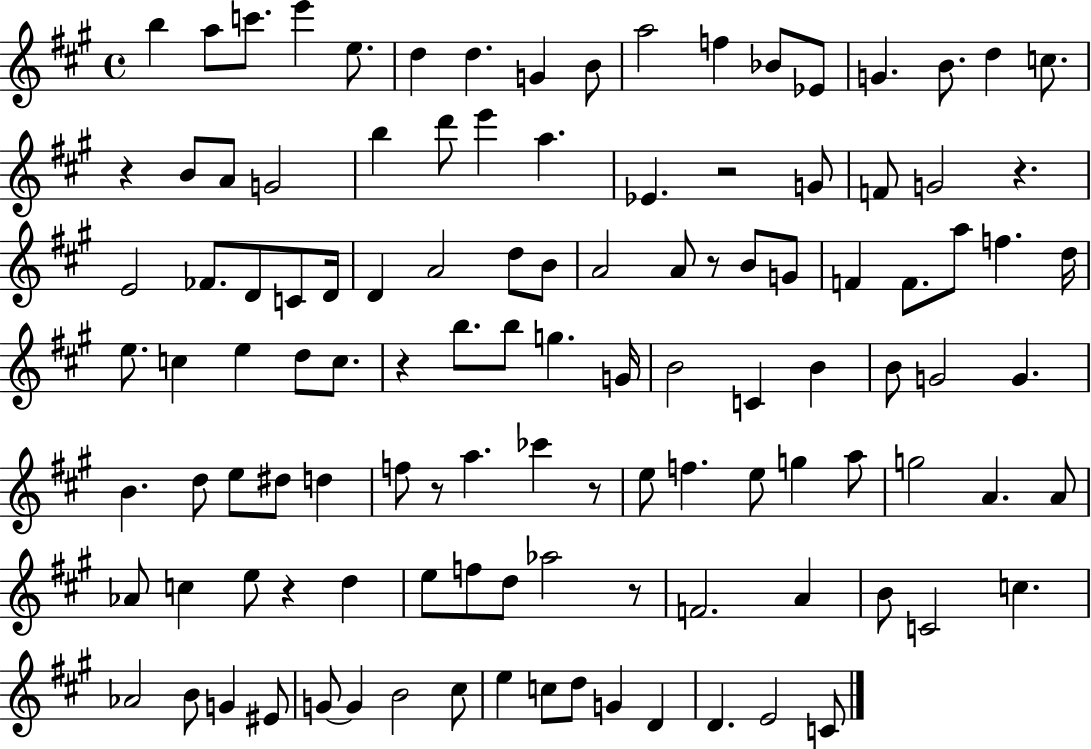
{
  \clef treble
  \time 4/4
  \defaultTimeSignature
  \key a \major
  b''4 a''8 c'''8. e'''4 e''8. | d''4 d''4. g'4 b'8 | a''2 f''4 bes'8 ees'8 | g'4. b'8. d''4 c''8. | \break r4 b'8 a'8 g'2 | b''4 d'''8 e'''4 a''4. | ees'4. r2 g'8 | f'8 g'2 r4. | \break e'2 fes'8. d'8 c'8 d'16 | d'4 a'2 d''8 b'8 | a'2 a'8 r8 b'8 g'8 | f'4 f'8. a''8 f''4. d''16 | \break e''8. c''4 e''4 d''8 c''8. | r4 b''8. b''8 g''4. g'16 | b'2 c'4 b'4 | b'8 g'2 g'4. | \break b'4. d''8 e''8 dis''8 d''4 | f''8 r8 a''4. ces'''4 r8 | e''8 f''4. e''8 g''4 a''8 | g''2 a'4. a'8 | \break aes'8 c''4 e''8 r4 d''4 | e''8 f''8 d''8 aes''2 r8 | f'2. a'4 | b'8 c'2 c''4. | \break aes'2 b'8 g'4 eis'8 | g'8~ g'4 b'2 cis''8 | e''4 c''8 d''8 g'4 d'4 | d'4. e'2 c'8 | \break \bar "|."
}